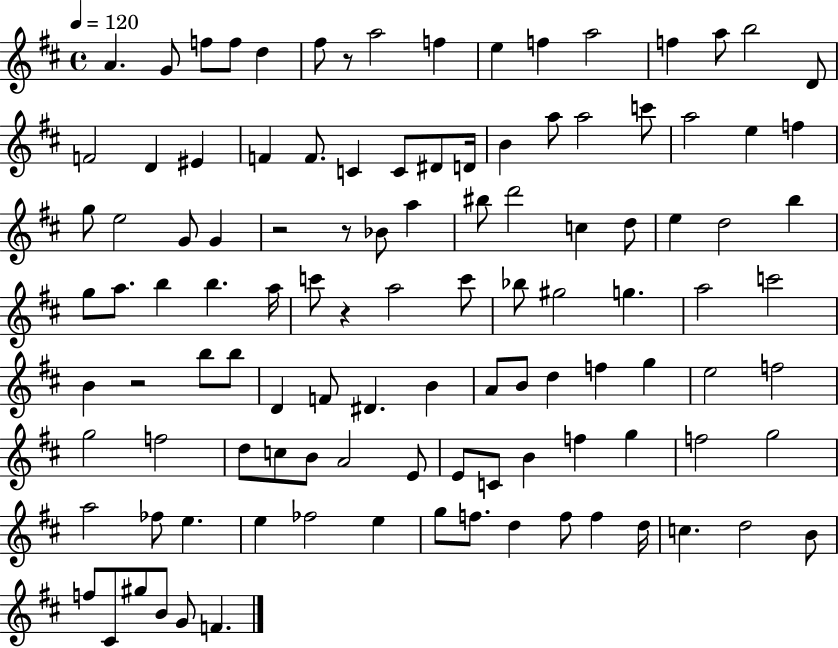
{
  \clef treble
  \time 4/4
  \defaultTimeSignature
  \key d \major
  \tempo 4 = 120
  a'4. g'8 f''8 f''8 d''4 | fis''8 r8 a''2 f''4 | e''4 f''4 a''2 | f''4 a''8 b''2 d'8 | \break f'2 d'4 eis'4 | f'4 f'8. c'4 c'8 dis'8 d'16 | b'4 a''8 a''2 c'''8 | a''2 e''4 f''4 | \break g''8 e''2 g'8 g'4 | r2 r8 bes'8 a''4 | bis''8 d'''2 c''4 d''8 | e''4 d''2 b''4 | \break g''8 a''8. b''4 b''4. a''16 | c'''8 r4 a''2 c'''8 | bes''8 gis''2 g''4. | a''2 c'''2 | \break b'4 r2 b''8 b''8 | d'4 f'8 dis'4. b'4 | a'8 b'8 d''4 f''4 g''4 | e''2 f''2 | \break g''2 f''2 | d''8 c''8 b'8 a'2 e'8 | e'8 c'8 b'4 f''4 g''4 | f''2 g''2 | \break a''2 fes''8 e''4. | e''4 fes''2 e''4 | g''8 f''8. d''4 f''8 f''4 d''16 | c''4. d''2 b'8 | \break f''8 cis'8 gis''8 b'8 g'8 f'4. | \bar "|."
}